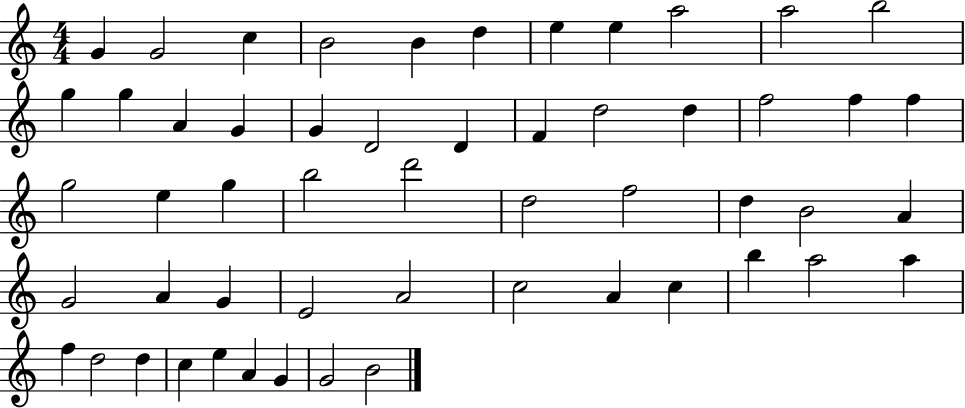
X:1
T:
M:4/4
L:1/8
K:C
G2 G4 c2 | B4 B2 d2 | e2 e2 a4 | a4 b4 |
g2 g2 A2 G2 | G2 D4 D2 | F2 d4 d2 | f4 f2 f2 |
g4 e2 g2 | b4 d'4 | d4 f4 | d2 B4 A2 |
G4 A2 G2 | E4 A4 | c4 A2 c2 | b2 a4 a2 |
f2 d4 d2 | c2 e2 A2 G2 | G4 B4 |]